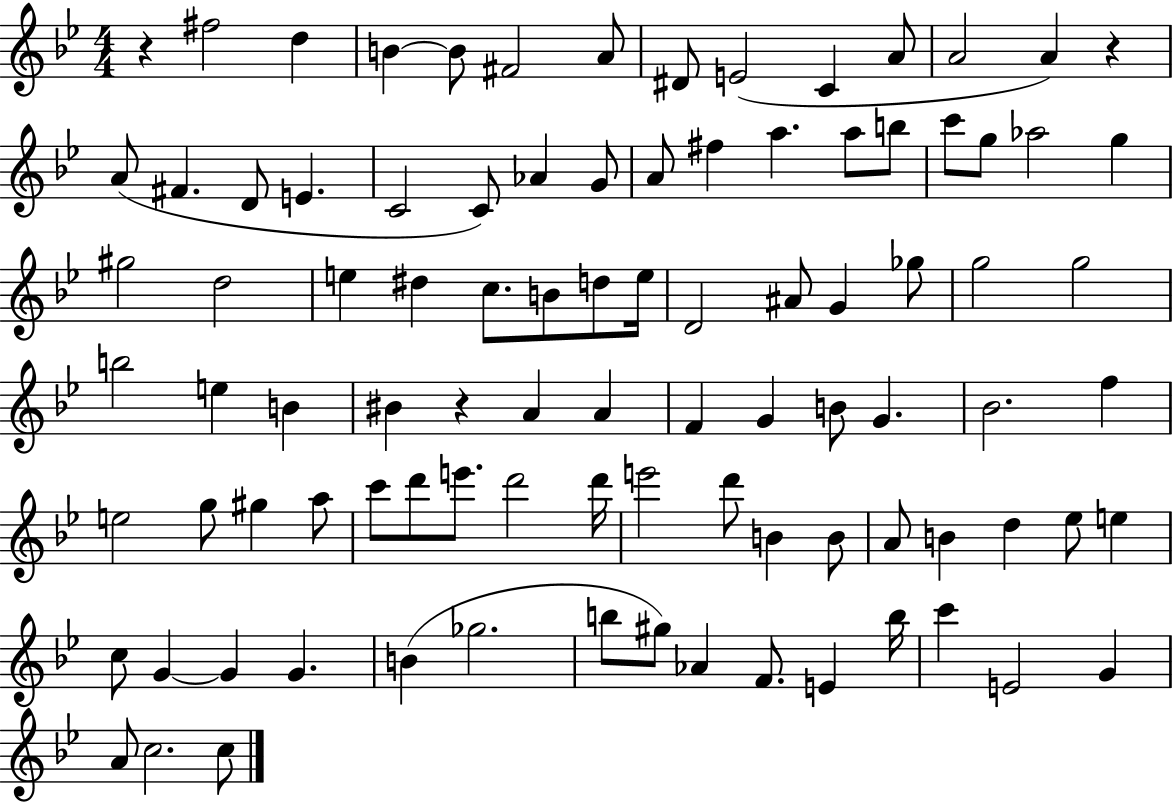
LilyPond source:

{
  \clef treble
  \numericTimeSignature
  \time 4/4
  \key bes \major
  r4 fis''2 d''4 | b'4~ b'8 fis'2 a'8 | dis'8 e'2( c'4 a'8 | a'2 a'4) r4 | \break a'8( fis'4. d'8 e'4. | c'2 c'8) aes'4 g'8 | a'8 fis''4 a''4. a''8 b''8 | c'''8 g''8 aes''2 g''4 | \break gis''2 d''2 | e''4 dis''4 c''8. b'8 d''8 e''16 | d'2 ais'8 g'4 ges''8 | g''2 g''2 | \break b''2 e''4 b'4 | bis'4 r4 a'4 a'4 | f'4 g'4 b'8 g'4. | bes'2. f''4 | \break e''2 g''8 gis''4 a''8 | c'''8 d'''8 e'''8. d'''2 d'''16 | e'''2 d'''8 b'4 b'8 | a'8 b'4 d''4 ees''8 e''4 | \break c''8 g'4~ g'4 g'4. | b'4( ges''2. | b''8 gis''8) aes'4 f'8. e'4 b''16 | c'''4 e'2 g'4 | \break a'8 c''2. c''8 | \bar "|."
}